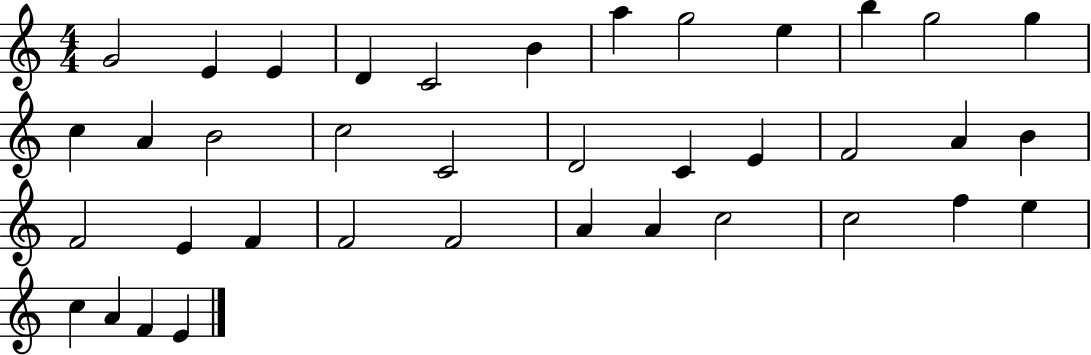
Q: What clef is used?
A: treble